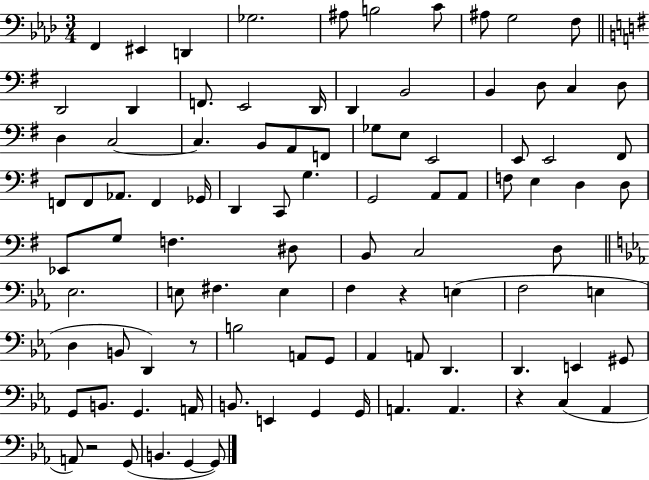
{
  \clef bass
  \numericTimeSignature
  \time 3/4
  \key aes \major
  f,4 eis,4 d,4 | ges2. | ais8 b2 c'8 | ais8 g2 f8 | \break \bar "||" \break \key g \major d,2 d,4 | f,8. e,2 d,16 | d,4 b,2 | b,4 d8 c4 d8 | \break d4 c2~ | c4. b,8 a,8 f,8 | ges8 e8 e,2 | e,8 e,2 fis,8 | \break f,8 f,8 aes,8. f,4 ges,16 | d,4 c,8 g4. | g,2 a,8 a,8 | f8 e4 d4 d8 | \break ees,8 g8 f4. dis8 | b,8 c2 d8 | \bar "||" \break \key c \minor ees2. | e8 fis4. e4 | f4 r4 e4( | f2 e4 | \break d4 b,8 d,4) r8 | b2 a,8 g,8 | aes,4 a,8 d,4. | d,4. e,4 gis,8 | \break g,8 b,8. g,4. a,16 | b,8. e,4 g,4 g,16 | a,4. a,4. | r4 c4( aes,4 | \break a,8) r2 g,8( | b,4. g,4~ g,8) | \bar "|."
}